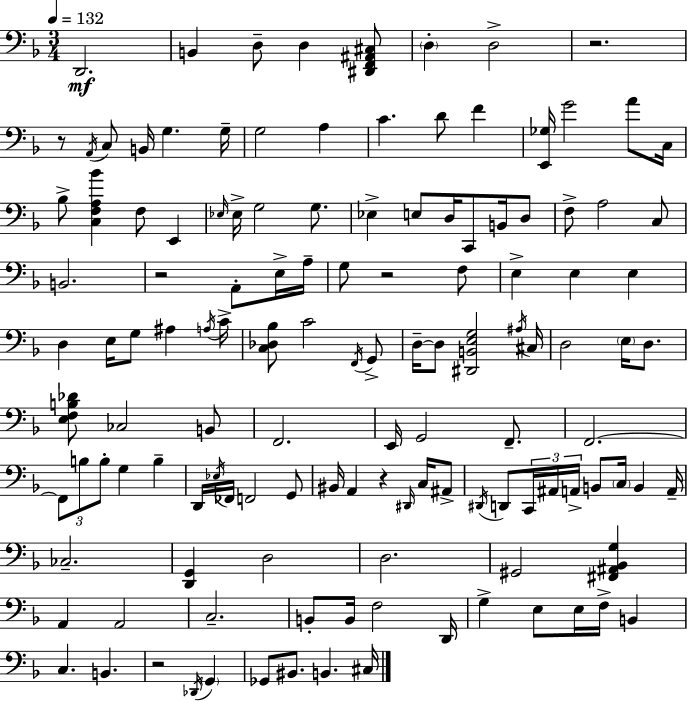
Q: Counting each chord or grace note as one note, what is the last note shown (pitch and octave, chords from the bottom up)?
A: C#3